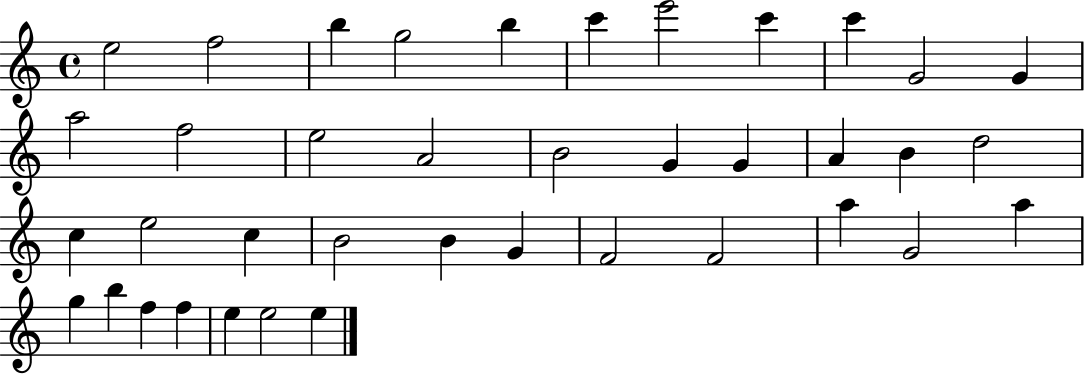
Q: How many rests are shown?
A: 0